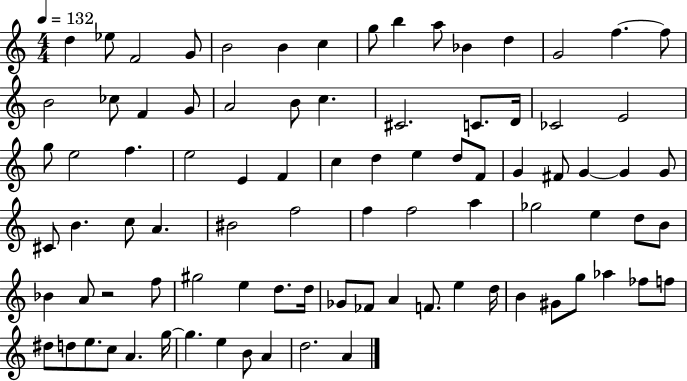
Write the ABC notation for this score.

X:1
T:
M:4/4
L:1/8
Q:1/4=132
K:C
d2 _e F4 G | B4 B2 c2 | g b2 a _B2 d2 | G4 f3- f |
B4 _c F2 G | A4 B c3 | ^C6 =C3/2 D/2 | _C4 E4 |
g e4 f3 | e4 E2 F2 | c2 d2 e2 d F | G2 ^F G2- G2 G |
^C B3 =c A3 | ^B4 f4 | f2 f4 a2 | _g4 e2 d B |
_B2 A z4 f | ^g4 e2 d3/2 d/2 | _G _F A2 =F3/2 e2 d/2 | B2 ^G =g _a2 _f =f |
^d =d e3/2 c A3 g/2- | g3 e2 B A2 | d6 A2 |]